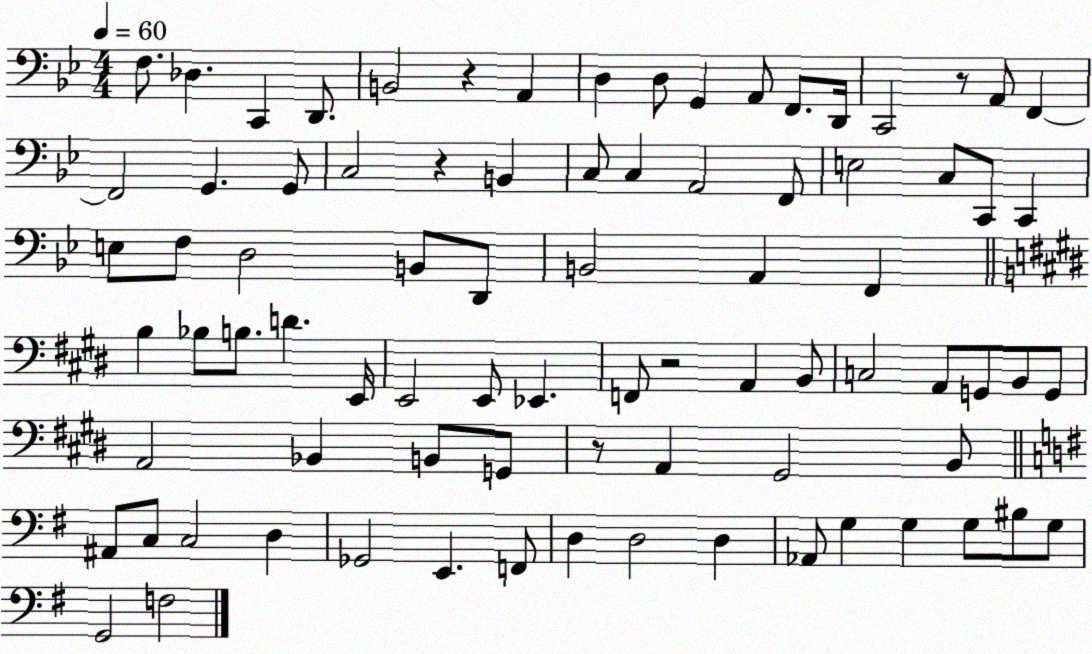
X:1
T:
M:4/4
L:1/8
Q:1/4=60
K:Bb clef=bass
F,3/2 _D,3 C,,2 =D,,3/2 | =B,,4 z2 A,,2 | D,2 D, G,,2 A,, F,,3/2 D,,/2 | C,,4 z A,, F,,2- |
F,,4 G,,3 G,, | C,4 z2 =B,,2 | C, C,2 A,,4 F,, | =E,4 C, C,, C,,2 |
=E, F, D,4 =B,, D,, | =B,,4 A,,2 F,,2 ||
K:E clef=bass
B,2 _B, =B,3/2 =D3 E,,/2 | E,,4 E,, _E,,3 | =F,, z4 A,,2 B,, | =C,4 A,, =G,, B,, =G,, |
A,,4 _B,,2 =B,, =G,, | z A,,2 G,,4 B,, ||
K:G clef=bass
^A,, C, C,4 D,2 | _G,,4 E,,3 =F,, | D,2 D,4 D,2 | _A,, G,2 G,2 G, ^B, G, |
G,,4 =F,4 |]